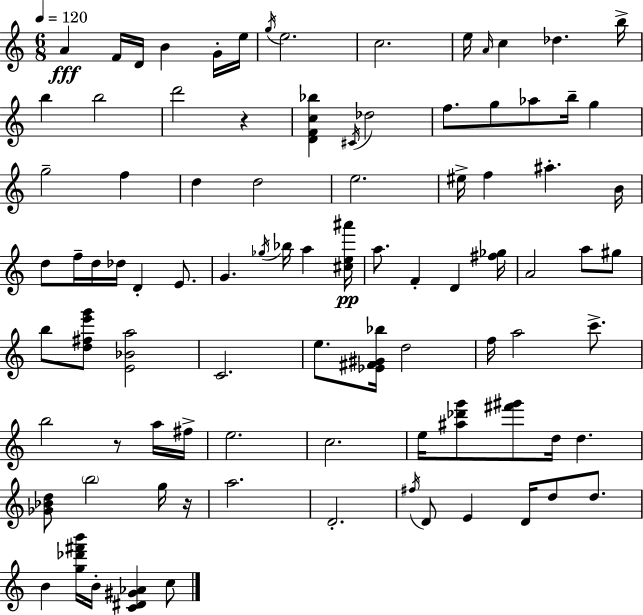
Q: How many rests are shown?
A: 3